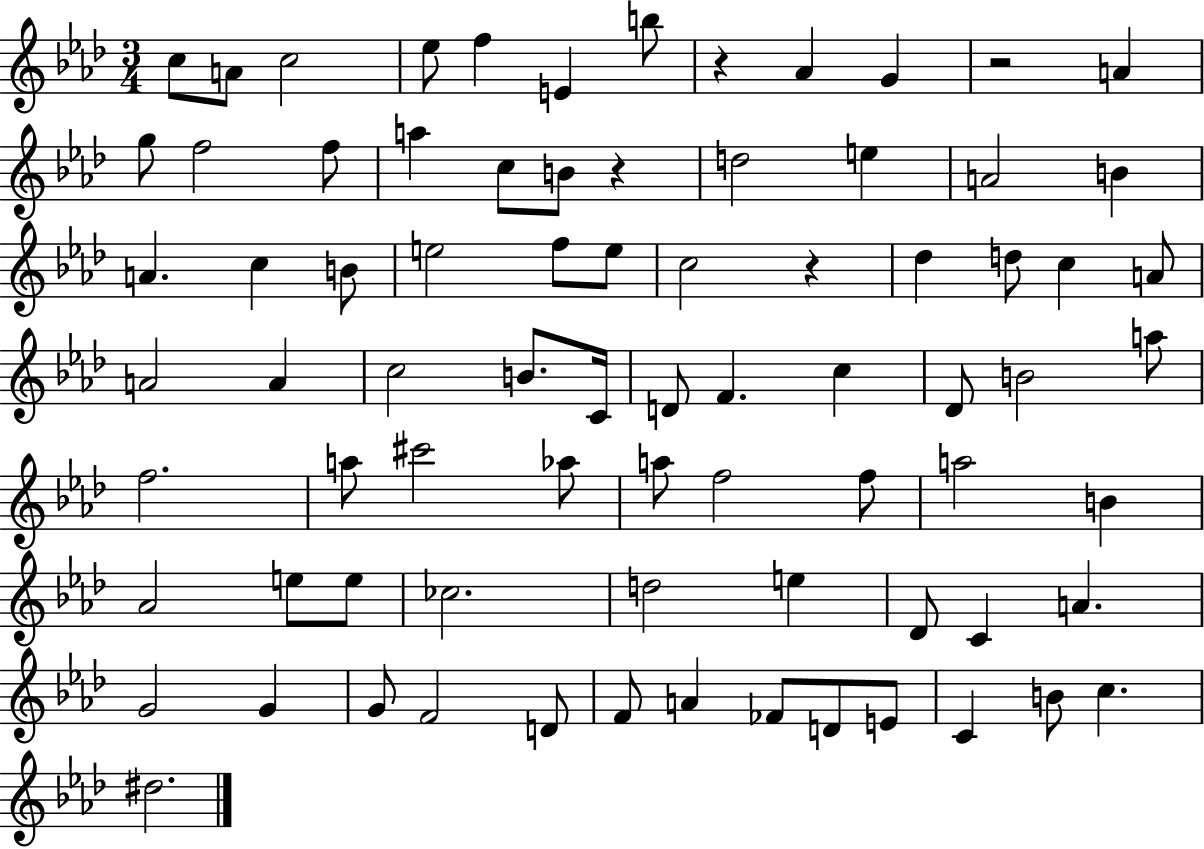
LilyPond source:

{
  \clef treble
  \numericTimeSignature
  \time 3/4
  \key aes \major
  c''8 a'8 c''2 | ees''8 f''4 e'4 b''8 | r4 aes'4 g'4 | r2 a'4 | \break g''8 f''2 f''8 | a''4 c''8 b'8 r4 | d''2 e''4 | a'2 b'4 | \break a'4. c''4 b'8 | e''2 f''8 e''8 | c''2 r4 | des''4 d''8 c''4 a'8 | \break a'2 a'4 | c''2 b'8. c'16 | d'8 f'4. c''4 | des'8 b'2 a''8 | \break f''2. | a''8 cis'''2 aes''8 | a''8 f''2 f''8 | a''2 b'4 | \break aes'2 e''8 e''8 | ces''2. | d''2 e''4 | des'8 c'4 a'4. | \break g'2 g'4 | g'8 f'2 d'8 | f'8 a'4 fes'8 d'8 e'8 | c'4 b'8 c''4. | \break dis''2. | \bar "|."
}